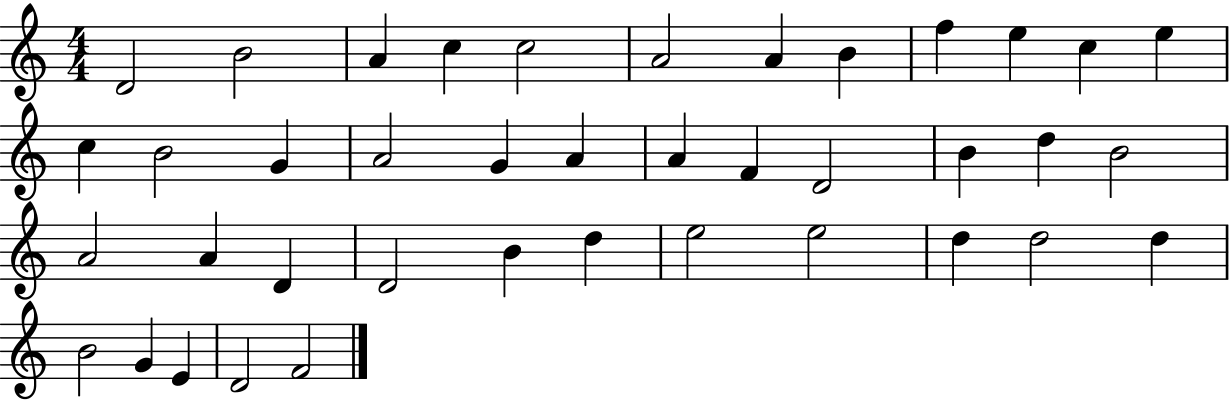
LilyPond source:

{
  \clef treble
  \numericTimeSignature
  \time 4/4
  \key c \major
  d'2 b'2 | a'4 c''4 c''2 | a'2 a'4 b'4 | f''4 e''4 c''4 e''4 | \break c''4 b'2 g'4 | a'2 g'4 a'4 | a'4 f'4 d'2 | b'4 d''4 b'2 | \break a'2 a'4 d'4 | d'2 b'4 d''4 | e''2 e''2 | d''4 d''2 d''4 | \break b'2 g'4 e'4 | d'2 f'2 | \bar "|."
}